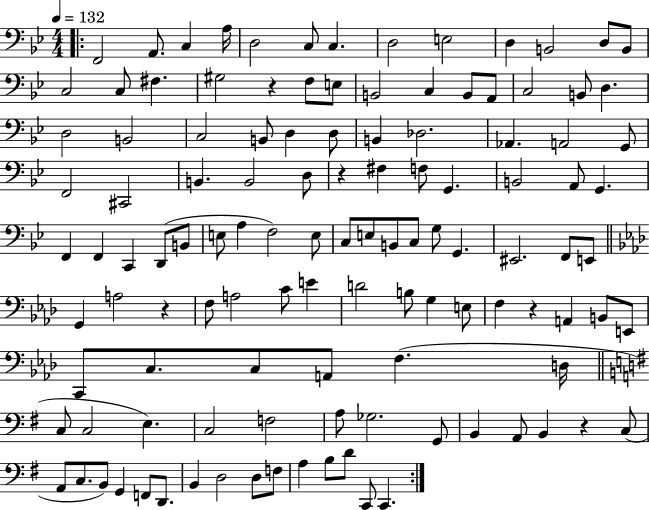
F2/h A2/e. C3/q A3/s D3/h C3/e C3/q. D3/h E3/h D3/q B2/h D3/e B2/e C3/h C3/e F#3/q. G#3/h R/q F3/e E3/e B2/h C3/q B2/e A2/e C3/h B2/e D3/q. D3/h B2/h C3/h B2/e D3/q D3/e B2/q Db3/h. Ab2/q. A2/h G2/e F2/h C#2/h B2/q. B2/h D3/e R/q F#3/q F3/e G2/q. B2/h A2/e G2/q. F2/q F2/q C2/q D2/e B2/e E3/e A3/q F3/h E3/e C3/e E3/e B2/e C3/e G3/e G2/q. E#2/h. F2/e E2/e G2/q A3/h R/q F3/e A3/h C4/e E4/q D4/h B3/e G3/q E3/e F3/q R/q A2/q B2/e E2/e C2/e C3/e. C3/e A2/e F3/q. D3/s C3/e C3/h E3/q. C3/h F3/h A3/e Gb3/h. G2/e B2/q A2/e B2/q R/q C3/e A2/e C3/e. B2/e G2/q F2/e D2/e. B2/q D3/h D3/e F3/e A3/q B3/e D4/e C2/e C2/q.